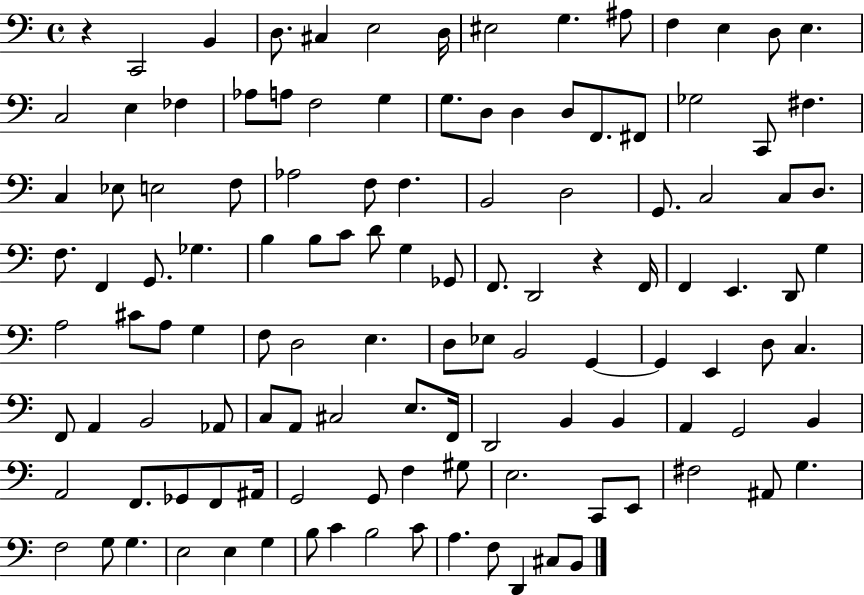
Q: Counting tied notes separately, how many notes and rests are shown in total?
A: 121